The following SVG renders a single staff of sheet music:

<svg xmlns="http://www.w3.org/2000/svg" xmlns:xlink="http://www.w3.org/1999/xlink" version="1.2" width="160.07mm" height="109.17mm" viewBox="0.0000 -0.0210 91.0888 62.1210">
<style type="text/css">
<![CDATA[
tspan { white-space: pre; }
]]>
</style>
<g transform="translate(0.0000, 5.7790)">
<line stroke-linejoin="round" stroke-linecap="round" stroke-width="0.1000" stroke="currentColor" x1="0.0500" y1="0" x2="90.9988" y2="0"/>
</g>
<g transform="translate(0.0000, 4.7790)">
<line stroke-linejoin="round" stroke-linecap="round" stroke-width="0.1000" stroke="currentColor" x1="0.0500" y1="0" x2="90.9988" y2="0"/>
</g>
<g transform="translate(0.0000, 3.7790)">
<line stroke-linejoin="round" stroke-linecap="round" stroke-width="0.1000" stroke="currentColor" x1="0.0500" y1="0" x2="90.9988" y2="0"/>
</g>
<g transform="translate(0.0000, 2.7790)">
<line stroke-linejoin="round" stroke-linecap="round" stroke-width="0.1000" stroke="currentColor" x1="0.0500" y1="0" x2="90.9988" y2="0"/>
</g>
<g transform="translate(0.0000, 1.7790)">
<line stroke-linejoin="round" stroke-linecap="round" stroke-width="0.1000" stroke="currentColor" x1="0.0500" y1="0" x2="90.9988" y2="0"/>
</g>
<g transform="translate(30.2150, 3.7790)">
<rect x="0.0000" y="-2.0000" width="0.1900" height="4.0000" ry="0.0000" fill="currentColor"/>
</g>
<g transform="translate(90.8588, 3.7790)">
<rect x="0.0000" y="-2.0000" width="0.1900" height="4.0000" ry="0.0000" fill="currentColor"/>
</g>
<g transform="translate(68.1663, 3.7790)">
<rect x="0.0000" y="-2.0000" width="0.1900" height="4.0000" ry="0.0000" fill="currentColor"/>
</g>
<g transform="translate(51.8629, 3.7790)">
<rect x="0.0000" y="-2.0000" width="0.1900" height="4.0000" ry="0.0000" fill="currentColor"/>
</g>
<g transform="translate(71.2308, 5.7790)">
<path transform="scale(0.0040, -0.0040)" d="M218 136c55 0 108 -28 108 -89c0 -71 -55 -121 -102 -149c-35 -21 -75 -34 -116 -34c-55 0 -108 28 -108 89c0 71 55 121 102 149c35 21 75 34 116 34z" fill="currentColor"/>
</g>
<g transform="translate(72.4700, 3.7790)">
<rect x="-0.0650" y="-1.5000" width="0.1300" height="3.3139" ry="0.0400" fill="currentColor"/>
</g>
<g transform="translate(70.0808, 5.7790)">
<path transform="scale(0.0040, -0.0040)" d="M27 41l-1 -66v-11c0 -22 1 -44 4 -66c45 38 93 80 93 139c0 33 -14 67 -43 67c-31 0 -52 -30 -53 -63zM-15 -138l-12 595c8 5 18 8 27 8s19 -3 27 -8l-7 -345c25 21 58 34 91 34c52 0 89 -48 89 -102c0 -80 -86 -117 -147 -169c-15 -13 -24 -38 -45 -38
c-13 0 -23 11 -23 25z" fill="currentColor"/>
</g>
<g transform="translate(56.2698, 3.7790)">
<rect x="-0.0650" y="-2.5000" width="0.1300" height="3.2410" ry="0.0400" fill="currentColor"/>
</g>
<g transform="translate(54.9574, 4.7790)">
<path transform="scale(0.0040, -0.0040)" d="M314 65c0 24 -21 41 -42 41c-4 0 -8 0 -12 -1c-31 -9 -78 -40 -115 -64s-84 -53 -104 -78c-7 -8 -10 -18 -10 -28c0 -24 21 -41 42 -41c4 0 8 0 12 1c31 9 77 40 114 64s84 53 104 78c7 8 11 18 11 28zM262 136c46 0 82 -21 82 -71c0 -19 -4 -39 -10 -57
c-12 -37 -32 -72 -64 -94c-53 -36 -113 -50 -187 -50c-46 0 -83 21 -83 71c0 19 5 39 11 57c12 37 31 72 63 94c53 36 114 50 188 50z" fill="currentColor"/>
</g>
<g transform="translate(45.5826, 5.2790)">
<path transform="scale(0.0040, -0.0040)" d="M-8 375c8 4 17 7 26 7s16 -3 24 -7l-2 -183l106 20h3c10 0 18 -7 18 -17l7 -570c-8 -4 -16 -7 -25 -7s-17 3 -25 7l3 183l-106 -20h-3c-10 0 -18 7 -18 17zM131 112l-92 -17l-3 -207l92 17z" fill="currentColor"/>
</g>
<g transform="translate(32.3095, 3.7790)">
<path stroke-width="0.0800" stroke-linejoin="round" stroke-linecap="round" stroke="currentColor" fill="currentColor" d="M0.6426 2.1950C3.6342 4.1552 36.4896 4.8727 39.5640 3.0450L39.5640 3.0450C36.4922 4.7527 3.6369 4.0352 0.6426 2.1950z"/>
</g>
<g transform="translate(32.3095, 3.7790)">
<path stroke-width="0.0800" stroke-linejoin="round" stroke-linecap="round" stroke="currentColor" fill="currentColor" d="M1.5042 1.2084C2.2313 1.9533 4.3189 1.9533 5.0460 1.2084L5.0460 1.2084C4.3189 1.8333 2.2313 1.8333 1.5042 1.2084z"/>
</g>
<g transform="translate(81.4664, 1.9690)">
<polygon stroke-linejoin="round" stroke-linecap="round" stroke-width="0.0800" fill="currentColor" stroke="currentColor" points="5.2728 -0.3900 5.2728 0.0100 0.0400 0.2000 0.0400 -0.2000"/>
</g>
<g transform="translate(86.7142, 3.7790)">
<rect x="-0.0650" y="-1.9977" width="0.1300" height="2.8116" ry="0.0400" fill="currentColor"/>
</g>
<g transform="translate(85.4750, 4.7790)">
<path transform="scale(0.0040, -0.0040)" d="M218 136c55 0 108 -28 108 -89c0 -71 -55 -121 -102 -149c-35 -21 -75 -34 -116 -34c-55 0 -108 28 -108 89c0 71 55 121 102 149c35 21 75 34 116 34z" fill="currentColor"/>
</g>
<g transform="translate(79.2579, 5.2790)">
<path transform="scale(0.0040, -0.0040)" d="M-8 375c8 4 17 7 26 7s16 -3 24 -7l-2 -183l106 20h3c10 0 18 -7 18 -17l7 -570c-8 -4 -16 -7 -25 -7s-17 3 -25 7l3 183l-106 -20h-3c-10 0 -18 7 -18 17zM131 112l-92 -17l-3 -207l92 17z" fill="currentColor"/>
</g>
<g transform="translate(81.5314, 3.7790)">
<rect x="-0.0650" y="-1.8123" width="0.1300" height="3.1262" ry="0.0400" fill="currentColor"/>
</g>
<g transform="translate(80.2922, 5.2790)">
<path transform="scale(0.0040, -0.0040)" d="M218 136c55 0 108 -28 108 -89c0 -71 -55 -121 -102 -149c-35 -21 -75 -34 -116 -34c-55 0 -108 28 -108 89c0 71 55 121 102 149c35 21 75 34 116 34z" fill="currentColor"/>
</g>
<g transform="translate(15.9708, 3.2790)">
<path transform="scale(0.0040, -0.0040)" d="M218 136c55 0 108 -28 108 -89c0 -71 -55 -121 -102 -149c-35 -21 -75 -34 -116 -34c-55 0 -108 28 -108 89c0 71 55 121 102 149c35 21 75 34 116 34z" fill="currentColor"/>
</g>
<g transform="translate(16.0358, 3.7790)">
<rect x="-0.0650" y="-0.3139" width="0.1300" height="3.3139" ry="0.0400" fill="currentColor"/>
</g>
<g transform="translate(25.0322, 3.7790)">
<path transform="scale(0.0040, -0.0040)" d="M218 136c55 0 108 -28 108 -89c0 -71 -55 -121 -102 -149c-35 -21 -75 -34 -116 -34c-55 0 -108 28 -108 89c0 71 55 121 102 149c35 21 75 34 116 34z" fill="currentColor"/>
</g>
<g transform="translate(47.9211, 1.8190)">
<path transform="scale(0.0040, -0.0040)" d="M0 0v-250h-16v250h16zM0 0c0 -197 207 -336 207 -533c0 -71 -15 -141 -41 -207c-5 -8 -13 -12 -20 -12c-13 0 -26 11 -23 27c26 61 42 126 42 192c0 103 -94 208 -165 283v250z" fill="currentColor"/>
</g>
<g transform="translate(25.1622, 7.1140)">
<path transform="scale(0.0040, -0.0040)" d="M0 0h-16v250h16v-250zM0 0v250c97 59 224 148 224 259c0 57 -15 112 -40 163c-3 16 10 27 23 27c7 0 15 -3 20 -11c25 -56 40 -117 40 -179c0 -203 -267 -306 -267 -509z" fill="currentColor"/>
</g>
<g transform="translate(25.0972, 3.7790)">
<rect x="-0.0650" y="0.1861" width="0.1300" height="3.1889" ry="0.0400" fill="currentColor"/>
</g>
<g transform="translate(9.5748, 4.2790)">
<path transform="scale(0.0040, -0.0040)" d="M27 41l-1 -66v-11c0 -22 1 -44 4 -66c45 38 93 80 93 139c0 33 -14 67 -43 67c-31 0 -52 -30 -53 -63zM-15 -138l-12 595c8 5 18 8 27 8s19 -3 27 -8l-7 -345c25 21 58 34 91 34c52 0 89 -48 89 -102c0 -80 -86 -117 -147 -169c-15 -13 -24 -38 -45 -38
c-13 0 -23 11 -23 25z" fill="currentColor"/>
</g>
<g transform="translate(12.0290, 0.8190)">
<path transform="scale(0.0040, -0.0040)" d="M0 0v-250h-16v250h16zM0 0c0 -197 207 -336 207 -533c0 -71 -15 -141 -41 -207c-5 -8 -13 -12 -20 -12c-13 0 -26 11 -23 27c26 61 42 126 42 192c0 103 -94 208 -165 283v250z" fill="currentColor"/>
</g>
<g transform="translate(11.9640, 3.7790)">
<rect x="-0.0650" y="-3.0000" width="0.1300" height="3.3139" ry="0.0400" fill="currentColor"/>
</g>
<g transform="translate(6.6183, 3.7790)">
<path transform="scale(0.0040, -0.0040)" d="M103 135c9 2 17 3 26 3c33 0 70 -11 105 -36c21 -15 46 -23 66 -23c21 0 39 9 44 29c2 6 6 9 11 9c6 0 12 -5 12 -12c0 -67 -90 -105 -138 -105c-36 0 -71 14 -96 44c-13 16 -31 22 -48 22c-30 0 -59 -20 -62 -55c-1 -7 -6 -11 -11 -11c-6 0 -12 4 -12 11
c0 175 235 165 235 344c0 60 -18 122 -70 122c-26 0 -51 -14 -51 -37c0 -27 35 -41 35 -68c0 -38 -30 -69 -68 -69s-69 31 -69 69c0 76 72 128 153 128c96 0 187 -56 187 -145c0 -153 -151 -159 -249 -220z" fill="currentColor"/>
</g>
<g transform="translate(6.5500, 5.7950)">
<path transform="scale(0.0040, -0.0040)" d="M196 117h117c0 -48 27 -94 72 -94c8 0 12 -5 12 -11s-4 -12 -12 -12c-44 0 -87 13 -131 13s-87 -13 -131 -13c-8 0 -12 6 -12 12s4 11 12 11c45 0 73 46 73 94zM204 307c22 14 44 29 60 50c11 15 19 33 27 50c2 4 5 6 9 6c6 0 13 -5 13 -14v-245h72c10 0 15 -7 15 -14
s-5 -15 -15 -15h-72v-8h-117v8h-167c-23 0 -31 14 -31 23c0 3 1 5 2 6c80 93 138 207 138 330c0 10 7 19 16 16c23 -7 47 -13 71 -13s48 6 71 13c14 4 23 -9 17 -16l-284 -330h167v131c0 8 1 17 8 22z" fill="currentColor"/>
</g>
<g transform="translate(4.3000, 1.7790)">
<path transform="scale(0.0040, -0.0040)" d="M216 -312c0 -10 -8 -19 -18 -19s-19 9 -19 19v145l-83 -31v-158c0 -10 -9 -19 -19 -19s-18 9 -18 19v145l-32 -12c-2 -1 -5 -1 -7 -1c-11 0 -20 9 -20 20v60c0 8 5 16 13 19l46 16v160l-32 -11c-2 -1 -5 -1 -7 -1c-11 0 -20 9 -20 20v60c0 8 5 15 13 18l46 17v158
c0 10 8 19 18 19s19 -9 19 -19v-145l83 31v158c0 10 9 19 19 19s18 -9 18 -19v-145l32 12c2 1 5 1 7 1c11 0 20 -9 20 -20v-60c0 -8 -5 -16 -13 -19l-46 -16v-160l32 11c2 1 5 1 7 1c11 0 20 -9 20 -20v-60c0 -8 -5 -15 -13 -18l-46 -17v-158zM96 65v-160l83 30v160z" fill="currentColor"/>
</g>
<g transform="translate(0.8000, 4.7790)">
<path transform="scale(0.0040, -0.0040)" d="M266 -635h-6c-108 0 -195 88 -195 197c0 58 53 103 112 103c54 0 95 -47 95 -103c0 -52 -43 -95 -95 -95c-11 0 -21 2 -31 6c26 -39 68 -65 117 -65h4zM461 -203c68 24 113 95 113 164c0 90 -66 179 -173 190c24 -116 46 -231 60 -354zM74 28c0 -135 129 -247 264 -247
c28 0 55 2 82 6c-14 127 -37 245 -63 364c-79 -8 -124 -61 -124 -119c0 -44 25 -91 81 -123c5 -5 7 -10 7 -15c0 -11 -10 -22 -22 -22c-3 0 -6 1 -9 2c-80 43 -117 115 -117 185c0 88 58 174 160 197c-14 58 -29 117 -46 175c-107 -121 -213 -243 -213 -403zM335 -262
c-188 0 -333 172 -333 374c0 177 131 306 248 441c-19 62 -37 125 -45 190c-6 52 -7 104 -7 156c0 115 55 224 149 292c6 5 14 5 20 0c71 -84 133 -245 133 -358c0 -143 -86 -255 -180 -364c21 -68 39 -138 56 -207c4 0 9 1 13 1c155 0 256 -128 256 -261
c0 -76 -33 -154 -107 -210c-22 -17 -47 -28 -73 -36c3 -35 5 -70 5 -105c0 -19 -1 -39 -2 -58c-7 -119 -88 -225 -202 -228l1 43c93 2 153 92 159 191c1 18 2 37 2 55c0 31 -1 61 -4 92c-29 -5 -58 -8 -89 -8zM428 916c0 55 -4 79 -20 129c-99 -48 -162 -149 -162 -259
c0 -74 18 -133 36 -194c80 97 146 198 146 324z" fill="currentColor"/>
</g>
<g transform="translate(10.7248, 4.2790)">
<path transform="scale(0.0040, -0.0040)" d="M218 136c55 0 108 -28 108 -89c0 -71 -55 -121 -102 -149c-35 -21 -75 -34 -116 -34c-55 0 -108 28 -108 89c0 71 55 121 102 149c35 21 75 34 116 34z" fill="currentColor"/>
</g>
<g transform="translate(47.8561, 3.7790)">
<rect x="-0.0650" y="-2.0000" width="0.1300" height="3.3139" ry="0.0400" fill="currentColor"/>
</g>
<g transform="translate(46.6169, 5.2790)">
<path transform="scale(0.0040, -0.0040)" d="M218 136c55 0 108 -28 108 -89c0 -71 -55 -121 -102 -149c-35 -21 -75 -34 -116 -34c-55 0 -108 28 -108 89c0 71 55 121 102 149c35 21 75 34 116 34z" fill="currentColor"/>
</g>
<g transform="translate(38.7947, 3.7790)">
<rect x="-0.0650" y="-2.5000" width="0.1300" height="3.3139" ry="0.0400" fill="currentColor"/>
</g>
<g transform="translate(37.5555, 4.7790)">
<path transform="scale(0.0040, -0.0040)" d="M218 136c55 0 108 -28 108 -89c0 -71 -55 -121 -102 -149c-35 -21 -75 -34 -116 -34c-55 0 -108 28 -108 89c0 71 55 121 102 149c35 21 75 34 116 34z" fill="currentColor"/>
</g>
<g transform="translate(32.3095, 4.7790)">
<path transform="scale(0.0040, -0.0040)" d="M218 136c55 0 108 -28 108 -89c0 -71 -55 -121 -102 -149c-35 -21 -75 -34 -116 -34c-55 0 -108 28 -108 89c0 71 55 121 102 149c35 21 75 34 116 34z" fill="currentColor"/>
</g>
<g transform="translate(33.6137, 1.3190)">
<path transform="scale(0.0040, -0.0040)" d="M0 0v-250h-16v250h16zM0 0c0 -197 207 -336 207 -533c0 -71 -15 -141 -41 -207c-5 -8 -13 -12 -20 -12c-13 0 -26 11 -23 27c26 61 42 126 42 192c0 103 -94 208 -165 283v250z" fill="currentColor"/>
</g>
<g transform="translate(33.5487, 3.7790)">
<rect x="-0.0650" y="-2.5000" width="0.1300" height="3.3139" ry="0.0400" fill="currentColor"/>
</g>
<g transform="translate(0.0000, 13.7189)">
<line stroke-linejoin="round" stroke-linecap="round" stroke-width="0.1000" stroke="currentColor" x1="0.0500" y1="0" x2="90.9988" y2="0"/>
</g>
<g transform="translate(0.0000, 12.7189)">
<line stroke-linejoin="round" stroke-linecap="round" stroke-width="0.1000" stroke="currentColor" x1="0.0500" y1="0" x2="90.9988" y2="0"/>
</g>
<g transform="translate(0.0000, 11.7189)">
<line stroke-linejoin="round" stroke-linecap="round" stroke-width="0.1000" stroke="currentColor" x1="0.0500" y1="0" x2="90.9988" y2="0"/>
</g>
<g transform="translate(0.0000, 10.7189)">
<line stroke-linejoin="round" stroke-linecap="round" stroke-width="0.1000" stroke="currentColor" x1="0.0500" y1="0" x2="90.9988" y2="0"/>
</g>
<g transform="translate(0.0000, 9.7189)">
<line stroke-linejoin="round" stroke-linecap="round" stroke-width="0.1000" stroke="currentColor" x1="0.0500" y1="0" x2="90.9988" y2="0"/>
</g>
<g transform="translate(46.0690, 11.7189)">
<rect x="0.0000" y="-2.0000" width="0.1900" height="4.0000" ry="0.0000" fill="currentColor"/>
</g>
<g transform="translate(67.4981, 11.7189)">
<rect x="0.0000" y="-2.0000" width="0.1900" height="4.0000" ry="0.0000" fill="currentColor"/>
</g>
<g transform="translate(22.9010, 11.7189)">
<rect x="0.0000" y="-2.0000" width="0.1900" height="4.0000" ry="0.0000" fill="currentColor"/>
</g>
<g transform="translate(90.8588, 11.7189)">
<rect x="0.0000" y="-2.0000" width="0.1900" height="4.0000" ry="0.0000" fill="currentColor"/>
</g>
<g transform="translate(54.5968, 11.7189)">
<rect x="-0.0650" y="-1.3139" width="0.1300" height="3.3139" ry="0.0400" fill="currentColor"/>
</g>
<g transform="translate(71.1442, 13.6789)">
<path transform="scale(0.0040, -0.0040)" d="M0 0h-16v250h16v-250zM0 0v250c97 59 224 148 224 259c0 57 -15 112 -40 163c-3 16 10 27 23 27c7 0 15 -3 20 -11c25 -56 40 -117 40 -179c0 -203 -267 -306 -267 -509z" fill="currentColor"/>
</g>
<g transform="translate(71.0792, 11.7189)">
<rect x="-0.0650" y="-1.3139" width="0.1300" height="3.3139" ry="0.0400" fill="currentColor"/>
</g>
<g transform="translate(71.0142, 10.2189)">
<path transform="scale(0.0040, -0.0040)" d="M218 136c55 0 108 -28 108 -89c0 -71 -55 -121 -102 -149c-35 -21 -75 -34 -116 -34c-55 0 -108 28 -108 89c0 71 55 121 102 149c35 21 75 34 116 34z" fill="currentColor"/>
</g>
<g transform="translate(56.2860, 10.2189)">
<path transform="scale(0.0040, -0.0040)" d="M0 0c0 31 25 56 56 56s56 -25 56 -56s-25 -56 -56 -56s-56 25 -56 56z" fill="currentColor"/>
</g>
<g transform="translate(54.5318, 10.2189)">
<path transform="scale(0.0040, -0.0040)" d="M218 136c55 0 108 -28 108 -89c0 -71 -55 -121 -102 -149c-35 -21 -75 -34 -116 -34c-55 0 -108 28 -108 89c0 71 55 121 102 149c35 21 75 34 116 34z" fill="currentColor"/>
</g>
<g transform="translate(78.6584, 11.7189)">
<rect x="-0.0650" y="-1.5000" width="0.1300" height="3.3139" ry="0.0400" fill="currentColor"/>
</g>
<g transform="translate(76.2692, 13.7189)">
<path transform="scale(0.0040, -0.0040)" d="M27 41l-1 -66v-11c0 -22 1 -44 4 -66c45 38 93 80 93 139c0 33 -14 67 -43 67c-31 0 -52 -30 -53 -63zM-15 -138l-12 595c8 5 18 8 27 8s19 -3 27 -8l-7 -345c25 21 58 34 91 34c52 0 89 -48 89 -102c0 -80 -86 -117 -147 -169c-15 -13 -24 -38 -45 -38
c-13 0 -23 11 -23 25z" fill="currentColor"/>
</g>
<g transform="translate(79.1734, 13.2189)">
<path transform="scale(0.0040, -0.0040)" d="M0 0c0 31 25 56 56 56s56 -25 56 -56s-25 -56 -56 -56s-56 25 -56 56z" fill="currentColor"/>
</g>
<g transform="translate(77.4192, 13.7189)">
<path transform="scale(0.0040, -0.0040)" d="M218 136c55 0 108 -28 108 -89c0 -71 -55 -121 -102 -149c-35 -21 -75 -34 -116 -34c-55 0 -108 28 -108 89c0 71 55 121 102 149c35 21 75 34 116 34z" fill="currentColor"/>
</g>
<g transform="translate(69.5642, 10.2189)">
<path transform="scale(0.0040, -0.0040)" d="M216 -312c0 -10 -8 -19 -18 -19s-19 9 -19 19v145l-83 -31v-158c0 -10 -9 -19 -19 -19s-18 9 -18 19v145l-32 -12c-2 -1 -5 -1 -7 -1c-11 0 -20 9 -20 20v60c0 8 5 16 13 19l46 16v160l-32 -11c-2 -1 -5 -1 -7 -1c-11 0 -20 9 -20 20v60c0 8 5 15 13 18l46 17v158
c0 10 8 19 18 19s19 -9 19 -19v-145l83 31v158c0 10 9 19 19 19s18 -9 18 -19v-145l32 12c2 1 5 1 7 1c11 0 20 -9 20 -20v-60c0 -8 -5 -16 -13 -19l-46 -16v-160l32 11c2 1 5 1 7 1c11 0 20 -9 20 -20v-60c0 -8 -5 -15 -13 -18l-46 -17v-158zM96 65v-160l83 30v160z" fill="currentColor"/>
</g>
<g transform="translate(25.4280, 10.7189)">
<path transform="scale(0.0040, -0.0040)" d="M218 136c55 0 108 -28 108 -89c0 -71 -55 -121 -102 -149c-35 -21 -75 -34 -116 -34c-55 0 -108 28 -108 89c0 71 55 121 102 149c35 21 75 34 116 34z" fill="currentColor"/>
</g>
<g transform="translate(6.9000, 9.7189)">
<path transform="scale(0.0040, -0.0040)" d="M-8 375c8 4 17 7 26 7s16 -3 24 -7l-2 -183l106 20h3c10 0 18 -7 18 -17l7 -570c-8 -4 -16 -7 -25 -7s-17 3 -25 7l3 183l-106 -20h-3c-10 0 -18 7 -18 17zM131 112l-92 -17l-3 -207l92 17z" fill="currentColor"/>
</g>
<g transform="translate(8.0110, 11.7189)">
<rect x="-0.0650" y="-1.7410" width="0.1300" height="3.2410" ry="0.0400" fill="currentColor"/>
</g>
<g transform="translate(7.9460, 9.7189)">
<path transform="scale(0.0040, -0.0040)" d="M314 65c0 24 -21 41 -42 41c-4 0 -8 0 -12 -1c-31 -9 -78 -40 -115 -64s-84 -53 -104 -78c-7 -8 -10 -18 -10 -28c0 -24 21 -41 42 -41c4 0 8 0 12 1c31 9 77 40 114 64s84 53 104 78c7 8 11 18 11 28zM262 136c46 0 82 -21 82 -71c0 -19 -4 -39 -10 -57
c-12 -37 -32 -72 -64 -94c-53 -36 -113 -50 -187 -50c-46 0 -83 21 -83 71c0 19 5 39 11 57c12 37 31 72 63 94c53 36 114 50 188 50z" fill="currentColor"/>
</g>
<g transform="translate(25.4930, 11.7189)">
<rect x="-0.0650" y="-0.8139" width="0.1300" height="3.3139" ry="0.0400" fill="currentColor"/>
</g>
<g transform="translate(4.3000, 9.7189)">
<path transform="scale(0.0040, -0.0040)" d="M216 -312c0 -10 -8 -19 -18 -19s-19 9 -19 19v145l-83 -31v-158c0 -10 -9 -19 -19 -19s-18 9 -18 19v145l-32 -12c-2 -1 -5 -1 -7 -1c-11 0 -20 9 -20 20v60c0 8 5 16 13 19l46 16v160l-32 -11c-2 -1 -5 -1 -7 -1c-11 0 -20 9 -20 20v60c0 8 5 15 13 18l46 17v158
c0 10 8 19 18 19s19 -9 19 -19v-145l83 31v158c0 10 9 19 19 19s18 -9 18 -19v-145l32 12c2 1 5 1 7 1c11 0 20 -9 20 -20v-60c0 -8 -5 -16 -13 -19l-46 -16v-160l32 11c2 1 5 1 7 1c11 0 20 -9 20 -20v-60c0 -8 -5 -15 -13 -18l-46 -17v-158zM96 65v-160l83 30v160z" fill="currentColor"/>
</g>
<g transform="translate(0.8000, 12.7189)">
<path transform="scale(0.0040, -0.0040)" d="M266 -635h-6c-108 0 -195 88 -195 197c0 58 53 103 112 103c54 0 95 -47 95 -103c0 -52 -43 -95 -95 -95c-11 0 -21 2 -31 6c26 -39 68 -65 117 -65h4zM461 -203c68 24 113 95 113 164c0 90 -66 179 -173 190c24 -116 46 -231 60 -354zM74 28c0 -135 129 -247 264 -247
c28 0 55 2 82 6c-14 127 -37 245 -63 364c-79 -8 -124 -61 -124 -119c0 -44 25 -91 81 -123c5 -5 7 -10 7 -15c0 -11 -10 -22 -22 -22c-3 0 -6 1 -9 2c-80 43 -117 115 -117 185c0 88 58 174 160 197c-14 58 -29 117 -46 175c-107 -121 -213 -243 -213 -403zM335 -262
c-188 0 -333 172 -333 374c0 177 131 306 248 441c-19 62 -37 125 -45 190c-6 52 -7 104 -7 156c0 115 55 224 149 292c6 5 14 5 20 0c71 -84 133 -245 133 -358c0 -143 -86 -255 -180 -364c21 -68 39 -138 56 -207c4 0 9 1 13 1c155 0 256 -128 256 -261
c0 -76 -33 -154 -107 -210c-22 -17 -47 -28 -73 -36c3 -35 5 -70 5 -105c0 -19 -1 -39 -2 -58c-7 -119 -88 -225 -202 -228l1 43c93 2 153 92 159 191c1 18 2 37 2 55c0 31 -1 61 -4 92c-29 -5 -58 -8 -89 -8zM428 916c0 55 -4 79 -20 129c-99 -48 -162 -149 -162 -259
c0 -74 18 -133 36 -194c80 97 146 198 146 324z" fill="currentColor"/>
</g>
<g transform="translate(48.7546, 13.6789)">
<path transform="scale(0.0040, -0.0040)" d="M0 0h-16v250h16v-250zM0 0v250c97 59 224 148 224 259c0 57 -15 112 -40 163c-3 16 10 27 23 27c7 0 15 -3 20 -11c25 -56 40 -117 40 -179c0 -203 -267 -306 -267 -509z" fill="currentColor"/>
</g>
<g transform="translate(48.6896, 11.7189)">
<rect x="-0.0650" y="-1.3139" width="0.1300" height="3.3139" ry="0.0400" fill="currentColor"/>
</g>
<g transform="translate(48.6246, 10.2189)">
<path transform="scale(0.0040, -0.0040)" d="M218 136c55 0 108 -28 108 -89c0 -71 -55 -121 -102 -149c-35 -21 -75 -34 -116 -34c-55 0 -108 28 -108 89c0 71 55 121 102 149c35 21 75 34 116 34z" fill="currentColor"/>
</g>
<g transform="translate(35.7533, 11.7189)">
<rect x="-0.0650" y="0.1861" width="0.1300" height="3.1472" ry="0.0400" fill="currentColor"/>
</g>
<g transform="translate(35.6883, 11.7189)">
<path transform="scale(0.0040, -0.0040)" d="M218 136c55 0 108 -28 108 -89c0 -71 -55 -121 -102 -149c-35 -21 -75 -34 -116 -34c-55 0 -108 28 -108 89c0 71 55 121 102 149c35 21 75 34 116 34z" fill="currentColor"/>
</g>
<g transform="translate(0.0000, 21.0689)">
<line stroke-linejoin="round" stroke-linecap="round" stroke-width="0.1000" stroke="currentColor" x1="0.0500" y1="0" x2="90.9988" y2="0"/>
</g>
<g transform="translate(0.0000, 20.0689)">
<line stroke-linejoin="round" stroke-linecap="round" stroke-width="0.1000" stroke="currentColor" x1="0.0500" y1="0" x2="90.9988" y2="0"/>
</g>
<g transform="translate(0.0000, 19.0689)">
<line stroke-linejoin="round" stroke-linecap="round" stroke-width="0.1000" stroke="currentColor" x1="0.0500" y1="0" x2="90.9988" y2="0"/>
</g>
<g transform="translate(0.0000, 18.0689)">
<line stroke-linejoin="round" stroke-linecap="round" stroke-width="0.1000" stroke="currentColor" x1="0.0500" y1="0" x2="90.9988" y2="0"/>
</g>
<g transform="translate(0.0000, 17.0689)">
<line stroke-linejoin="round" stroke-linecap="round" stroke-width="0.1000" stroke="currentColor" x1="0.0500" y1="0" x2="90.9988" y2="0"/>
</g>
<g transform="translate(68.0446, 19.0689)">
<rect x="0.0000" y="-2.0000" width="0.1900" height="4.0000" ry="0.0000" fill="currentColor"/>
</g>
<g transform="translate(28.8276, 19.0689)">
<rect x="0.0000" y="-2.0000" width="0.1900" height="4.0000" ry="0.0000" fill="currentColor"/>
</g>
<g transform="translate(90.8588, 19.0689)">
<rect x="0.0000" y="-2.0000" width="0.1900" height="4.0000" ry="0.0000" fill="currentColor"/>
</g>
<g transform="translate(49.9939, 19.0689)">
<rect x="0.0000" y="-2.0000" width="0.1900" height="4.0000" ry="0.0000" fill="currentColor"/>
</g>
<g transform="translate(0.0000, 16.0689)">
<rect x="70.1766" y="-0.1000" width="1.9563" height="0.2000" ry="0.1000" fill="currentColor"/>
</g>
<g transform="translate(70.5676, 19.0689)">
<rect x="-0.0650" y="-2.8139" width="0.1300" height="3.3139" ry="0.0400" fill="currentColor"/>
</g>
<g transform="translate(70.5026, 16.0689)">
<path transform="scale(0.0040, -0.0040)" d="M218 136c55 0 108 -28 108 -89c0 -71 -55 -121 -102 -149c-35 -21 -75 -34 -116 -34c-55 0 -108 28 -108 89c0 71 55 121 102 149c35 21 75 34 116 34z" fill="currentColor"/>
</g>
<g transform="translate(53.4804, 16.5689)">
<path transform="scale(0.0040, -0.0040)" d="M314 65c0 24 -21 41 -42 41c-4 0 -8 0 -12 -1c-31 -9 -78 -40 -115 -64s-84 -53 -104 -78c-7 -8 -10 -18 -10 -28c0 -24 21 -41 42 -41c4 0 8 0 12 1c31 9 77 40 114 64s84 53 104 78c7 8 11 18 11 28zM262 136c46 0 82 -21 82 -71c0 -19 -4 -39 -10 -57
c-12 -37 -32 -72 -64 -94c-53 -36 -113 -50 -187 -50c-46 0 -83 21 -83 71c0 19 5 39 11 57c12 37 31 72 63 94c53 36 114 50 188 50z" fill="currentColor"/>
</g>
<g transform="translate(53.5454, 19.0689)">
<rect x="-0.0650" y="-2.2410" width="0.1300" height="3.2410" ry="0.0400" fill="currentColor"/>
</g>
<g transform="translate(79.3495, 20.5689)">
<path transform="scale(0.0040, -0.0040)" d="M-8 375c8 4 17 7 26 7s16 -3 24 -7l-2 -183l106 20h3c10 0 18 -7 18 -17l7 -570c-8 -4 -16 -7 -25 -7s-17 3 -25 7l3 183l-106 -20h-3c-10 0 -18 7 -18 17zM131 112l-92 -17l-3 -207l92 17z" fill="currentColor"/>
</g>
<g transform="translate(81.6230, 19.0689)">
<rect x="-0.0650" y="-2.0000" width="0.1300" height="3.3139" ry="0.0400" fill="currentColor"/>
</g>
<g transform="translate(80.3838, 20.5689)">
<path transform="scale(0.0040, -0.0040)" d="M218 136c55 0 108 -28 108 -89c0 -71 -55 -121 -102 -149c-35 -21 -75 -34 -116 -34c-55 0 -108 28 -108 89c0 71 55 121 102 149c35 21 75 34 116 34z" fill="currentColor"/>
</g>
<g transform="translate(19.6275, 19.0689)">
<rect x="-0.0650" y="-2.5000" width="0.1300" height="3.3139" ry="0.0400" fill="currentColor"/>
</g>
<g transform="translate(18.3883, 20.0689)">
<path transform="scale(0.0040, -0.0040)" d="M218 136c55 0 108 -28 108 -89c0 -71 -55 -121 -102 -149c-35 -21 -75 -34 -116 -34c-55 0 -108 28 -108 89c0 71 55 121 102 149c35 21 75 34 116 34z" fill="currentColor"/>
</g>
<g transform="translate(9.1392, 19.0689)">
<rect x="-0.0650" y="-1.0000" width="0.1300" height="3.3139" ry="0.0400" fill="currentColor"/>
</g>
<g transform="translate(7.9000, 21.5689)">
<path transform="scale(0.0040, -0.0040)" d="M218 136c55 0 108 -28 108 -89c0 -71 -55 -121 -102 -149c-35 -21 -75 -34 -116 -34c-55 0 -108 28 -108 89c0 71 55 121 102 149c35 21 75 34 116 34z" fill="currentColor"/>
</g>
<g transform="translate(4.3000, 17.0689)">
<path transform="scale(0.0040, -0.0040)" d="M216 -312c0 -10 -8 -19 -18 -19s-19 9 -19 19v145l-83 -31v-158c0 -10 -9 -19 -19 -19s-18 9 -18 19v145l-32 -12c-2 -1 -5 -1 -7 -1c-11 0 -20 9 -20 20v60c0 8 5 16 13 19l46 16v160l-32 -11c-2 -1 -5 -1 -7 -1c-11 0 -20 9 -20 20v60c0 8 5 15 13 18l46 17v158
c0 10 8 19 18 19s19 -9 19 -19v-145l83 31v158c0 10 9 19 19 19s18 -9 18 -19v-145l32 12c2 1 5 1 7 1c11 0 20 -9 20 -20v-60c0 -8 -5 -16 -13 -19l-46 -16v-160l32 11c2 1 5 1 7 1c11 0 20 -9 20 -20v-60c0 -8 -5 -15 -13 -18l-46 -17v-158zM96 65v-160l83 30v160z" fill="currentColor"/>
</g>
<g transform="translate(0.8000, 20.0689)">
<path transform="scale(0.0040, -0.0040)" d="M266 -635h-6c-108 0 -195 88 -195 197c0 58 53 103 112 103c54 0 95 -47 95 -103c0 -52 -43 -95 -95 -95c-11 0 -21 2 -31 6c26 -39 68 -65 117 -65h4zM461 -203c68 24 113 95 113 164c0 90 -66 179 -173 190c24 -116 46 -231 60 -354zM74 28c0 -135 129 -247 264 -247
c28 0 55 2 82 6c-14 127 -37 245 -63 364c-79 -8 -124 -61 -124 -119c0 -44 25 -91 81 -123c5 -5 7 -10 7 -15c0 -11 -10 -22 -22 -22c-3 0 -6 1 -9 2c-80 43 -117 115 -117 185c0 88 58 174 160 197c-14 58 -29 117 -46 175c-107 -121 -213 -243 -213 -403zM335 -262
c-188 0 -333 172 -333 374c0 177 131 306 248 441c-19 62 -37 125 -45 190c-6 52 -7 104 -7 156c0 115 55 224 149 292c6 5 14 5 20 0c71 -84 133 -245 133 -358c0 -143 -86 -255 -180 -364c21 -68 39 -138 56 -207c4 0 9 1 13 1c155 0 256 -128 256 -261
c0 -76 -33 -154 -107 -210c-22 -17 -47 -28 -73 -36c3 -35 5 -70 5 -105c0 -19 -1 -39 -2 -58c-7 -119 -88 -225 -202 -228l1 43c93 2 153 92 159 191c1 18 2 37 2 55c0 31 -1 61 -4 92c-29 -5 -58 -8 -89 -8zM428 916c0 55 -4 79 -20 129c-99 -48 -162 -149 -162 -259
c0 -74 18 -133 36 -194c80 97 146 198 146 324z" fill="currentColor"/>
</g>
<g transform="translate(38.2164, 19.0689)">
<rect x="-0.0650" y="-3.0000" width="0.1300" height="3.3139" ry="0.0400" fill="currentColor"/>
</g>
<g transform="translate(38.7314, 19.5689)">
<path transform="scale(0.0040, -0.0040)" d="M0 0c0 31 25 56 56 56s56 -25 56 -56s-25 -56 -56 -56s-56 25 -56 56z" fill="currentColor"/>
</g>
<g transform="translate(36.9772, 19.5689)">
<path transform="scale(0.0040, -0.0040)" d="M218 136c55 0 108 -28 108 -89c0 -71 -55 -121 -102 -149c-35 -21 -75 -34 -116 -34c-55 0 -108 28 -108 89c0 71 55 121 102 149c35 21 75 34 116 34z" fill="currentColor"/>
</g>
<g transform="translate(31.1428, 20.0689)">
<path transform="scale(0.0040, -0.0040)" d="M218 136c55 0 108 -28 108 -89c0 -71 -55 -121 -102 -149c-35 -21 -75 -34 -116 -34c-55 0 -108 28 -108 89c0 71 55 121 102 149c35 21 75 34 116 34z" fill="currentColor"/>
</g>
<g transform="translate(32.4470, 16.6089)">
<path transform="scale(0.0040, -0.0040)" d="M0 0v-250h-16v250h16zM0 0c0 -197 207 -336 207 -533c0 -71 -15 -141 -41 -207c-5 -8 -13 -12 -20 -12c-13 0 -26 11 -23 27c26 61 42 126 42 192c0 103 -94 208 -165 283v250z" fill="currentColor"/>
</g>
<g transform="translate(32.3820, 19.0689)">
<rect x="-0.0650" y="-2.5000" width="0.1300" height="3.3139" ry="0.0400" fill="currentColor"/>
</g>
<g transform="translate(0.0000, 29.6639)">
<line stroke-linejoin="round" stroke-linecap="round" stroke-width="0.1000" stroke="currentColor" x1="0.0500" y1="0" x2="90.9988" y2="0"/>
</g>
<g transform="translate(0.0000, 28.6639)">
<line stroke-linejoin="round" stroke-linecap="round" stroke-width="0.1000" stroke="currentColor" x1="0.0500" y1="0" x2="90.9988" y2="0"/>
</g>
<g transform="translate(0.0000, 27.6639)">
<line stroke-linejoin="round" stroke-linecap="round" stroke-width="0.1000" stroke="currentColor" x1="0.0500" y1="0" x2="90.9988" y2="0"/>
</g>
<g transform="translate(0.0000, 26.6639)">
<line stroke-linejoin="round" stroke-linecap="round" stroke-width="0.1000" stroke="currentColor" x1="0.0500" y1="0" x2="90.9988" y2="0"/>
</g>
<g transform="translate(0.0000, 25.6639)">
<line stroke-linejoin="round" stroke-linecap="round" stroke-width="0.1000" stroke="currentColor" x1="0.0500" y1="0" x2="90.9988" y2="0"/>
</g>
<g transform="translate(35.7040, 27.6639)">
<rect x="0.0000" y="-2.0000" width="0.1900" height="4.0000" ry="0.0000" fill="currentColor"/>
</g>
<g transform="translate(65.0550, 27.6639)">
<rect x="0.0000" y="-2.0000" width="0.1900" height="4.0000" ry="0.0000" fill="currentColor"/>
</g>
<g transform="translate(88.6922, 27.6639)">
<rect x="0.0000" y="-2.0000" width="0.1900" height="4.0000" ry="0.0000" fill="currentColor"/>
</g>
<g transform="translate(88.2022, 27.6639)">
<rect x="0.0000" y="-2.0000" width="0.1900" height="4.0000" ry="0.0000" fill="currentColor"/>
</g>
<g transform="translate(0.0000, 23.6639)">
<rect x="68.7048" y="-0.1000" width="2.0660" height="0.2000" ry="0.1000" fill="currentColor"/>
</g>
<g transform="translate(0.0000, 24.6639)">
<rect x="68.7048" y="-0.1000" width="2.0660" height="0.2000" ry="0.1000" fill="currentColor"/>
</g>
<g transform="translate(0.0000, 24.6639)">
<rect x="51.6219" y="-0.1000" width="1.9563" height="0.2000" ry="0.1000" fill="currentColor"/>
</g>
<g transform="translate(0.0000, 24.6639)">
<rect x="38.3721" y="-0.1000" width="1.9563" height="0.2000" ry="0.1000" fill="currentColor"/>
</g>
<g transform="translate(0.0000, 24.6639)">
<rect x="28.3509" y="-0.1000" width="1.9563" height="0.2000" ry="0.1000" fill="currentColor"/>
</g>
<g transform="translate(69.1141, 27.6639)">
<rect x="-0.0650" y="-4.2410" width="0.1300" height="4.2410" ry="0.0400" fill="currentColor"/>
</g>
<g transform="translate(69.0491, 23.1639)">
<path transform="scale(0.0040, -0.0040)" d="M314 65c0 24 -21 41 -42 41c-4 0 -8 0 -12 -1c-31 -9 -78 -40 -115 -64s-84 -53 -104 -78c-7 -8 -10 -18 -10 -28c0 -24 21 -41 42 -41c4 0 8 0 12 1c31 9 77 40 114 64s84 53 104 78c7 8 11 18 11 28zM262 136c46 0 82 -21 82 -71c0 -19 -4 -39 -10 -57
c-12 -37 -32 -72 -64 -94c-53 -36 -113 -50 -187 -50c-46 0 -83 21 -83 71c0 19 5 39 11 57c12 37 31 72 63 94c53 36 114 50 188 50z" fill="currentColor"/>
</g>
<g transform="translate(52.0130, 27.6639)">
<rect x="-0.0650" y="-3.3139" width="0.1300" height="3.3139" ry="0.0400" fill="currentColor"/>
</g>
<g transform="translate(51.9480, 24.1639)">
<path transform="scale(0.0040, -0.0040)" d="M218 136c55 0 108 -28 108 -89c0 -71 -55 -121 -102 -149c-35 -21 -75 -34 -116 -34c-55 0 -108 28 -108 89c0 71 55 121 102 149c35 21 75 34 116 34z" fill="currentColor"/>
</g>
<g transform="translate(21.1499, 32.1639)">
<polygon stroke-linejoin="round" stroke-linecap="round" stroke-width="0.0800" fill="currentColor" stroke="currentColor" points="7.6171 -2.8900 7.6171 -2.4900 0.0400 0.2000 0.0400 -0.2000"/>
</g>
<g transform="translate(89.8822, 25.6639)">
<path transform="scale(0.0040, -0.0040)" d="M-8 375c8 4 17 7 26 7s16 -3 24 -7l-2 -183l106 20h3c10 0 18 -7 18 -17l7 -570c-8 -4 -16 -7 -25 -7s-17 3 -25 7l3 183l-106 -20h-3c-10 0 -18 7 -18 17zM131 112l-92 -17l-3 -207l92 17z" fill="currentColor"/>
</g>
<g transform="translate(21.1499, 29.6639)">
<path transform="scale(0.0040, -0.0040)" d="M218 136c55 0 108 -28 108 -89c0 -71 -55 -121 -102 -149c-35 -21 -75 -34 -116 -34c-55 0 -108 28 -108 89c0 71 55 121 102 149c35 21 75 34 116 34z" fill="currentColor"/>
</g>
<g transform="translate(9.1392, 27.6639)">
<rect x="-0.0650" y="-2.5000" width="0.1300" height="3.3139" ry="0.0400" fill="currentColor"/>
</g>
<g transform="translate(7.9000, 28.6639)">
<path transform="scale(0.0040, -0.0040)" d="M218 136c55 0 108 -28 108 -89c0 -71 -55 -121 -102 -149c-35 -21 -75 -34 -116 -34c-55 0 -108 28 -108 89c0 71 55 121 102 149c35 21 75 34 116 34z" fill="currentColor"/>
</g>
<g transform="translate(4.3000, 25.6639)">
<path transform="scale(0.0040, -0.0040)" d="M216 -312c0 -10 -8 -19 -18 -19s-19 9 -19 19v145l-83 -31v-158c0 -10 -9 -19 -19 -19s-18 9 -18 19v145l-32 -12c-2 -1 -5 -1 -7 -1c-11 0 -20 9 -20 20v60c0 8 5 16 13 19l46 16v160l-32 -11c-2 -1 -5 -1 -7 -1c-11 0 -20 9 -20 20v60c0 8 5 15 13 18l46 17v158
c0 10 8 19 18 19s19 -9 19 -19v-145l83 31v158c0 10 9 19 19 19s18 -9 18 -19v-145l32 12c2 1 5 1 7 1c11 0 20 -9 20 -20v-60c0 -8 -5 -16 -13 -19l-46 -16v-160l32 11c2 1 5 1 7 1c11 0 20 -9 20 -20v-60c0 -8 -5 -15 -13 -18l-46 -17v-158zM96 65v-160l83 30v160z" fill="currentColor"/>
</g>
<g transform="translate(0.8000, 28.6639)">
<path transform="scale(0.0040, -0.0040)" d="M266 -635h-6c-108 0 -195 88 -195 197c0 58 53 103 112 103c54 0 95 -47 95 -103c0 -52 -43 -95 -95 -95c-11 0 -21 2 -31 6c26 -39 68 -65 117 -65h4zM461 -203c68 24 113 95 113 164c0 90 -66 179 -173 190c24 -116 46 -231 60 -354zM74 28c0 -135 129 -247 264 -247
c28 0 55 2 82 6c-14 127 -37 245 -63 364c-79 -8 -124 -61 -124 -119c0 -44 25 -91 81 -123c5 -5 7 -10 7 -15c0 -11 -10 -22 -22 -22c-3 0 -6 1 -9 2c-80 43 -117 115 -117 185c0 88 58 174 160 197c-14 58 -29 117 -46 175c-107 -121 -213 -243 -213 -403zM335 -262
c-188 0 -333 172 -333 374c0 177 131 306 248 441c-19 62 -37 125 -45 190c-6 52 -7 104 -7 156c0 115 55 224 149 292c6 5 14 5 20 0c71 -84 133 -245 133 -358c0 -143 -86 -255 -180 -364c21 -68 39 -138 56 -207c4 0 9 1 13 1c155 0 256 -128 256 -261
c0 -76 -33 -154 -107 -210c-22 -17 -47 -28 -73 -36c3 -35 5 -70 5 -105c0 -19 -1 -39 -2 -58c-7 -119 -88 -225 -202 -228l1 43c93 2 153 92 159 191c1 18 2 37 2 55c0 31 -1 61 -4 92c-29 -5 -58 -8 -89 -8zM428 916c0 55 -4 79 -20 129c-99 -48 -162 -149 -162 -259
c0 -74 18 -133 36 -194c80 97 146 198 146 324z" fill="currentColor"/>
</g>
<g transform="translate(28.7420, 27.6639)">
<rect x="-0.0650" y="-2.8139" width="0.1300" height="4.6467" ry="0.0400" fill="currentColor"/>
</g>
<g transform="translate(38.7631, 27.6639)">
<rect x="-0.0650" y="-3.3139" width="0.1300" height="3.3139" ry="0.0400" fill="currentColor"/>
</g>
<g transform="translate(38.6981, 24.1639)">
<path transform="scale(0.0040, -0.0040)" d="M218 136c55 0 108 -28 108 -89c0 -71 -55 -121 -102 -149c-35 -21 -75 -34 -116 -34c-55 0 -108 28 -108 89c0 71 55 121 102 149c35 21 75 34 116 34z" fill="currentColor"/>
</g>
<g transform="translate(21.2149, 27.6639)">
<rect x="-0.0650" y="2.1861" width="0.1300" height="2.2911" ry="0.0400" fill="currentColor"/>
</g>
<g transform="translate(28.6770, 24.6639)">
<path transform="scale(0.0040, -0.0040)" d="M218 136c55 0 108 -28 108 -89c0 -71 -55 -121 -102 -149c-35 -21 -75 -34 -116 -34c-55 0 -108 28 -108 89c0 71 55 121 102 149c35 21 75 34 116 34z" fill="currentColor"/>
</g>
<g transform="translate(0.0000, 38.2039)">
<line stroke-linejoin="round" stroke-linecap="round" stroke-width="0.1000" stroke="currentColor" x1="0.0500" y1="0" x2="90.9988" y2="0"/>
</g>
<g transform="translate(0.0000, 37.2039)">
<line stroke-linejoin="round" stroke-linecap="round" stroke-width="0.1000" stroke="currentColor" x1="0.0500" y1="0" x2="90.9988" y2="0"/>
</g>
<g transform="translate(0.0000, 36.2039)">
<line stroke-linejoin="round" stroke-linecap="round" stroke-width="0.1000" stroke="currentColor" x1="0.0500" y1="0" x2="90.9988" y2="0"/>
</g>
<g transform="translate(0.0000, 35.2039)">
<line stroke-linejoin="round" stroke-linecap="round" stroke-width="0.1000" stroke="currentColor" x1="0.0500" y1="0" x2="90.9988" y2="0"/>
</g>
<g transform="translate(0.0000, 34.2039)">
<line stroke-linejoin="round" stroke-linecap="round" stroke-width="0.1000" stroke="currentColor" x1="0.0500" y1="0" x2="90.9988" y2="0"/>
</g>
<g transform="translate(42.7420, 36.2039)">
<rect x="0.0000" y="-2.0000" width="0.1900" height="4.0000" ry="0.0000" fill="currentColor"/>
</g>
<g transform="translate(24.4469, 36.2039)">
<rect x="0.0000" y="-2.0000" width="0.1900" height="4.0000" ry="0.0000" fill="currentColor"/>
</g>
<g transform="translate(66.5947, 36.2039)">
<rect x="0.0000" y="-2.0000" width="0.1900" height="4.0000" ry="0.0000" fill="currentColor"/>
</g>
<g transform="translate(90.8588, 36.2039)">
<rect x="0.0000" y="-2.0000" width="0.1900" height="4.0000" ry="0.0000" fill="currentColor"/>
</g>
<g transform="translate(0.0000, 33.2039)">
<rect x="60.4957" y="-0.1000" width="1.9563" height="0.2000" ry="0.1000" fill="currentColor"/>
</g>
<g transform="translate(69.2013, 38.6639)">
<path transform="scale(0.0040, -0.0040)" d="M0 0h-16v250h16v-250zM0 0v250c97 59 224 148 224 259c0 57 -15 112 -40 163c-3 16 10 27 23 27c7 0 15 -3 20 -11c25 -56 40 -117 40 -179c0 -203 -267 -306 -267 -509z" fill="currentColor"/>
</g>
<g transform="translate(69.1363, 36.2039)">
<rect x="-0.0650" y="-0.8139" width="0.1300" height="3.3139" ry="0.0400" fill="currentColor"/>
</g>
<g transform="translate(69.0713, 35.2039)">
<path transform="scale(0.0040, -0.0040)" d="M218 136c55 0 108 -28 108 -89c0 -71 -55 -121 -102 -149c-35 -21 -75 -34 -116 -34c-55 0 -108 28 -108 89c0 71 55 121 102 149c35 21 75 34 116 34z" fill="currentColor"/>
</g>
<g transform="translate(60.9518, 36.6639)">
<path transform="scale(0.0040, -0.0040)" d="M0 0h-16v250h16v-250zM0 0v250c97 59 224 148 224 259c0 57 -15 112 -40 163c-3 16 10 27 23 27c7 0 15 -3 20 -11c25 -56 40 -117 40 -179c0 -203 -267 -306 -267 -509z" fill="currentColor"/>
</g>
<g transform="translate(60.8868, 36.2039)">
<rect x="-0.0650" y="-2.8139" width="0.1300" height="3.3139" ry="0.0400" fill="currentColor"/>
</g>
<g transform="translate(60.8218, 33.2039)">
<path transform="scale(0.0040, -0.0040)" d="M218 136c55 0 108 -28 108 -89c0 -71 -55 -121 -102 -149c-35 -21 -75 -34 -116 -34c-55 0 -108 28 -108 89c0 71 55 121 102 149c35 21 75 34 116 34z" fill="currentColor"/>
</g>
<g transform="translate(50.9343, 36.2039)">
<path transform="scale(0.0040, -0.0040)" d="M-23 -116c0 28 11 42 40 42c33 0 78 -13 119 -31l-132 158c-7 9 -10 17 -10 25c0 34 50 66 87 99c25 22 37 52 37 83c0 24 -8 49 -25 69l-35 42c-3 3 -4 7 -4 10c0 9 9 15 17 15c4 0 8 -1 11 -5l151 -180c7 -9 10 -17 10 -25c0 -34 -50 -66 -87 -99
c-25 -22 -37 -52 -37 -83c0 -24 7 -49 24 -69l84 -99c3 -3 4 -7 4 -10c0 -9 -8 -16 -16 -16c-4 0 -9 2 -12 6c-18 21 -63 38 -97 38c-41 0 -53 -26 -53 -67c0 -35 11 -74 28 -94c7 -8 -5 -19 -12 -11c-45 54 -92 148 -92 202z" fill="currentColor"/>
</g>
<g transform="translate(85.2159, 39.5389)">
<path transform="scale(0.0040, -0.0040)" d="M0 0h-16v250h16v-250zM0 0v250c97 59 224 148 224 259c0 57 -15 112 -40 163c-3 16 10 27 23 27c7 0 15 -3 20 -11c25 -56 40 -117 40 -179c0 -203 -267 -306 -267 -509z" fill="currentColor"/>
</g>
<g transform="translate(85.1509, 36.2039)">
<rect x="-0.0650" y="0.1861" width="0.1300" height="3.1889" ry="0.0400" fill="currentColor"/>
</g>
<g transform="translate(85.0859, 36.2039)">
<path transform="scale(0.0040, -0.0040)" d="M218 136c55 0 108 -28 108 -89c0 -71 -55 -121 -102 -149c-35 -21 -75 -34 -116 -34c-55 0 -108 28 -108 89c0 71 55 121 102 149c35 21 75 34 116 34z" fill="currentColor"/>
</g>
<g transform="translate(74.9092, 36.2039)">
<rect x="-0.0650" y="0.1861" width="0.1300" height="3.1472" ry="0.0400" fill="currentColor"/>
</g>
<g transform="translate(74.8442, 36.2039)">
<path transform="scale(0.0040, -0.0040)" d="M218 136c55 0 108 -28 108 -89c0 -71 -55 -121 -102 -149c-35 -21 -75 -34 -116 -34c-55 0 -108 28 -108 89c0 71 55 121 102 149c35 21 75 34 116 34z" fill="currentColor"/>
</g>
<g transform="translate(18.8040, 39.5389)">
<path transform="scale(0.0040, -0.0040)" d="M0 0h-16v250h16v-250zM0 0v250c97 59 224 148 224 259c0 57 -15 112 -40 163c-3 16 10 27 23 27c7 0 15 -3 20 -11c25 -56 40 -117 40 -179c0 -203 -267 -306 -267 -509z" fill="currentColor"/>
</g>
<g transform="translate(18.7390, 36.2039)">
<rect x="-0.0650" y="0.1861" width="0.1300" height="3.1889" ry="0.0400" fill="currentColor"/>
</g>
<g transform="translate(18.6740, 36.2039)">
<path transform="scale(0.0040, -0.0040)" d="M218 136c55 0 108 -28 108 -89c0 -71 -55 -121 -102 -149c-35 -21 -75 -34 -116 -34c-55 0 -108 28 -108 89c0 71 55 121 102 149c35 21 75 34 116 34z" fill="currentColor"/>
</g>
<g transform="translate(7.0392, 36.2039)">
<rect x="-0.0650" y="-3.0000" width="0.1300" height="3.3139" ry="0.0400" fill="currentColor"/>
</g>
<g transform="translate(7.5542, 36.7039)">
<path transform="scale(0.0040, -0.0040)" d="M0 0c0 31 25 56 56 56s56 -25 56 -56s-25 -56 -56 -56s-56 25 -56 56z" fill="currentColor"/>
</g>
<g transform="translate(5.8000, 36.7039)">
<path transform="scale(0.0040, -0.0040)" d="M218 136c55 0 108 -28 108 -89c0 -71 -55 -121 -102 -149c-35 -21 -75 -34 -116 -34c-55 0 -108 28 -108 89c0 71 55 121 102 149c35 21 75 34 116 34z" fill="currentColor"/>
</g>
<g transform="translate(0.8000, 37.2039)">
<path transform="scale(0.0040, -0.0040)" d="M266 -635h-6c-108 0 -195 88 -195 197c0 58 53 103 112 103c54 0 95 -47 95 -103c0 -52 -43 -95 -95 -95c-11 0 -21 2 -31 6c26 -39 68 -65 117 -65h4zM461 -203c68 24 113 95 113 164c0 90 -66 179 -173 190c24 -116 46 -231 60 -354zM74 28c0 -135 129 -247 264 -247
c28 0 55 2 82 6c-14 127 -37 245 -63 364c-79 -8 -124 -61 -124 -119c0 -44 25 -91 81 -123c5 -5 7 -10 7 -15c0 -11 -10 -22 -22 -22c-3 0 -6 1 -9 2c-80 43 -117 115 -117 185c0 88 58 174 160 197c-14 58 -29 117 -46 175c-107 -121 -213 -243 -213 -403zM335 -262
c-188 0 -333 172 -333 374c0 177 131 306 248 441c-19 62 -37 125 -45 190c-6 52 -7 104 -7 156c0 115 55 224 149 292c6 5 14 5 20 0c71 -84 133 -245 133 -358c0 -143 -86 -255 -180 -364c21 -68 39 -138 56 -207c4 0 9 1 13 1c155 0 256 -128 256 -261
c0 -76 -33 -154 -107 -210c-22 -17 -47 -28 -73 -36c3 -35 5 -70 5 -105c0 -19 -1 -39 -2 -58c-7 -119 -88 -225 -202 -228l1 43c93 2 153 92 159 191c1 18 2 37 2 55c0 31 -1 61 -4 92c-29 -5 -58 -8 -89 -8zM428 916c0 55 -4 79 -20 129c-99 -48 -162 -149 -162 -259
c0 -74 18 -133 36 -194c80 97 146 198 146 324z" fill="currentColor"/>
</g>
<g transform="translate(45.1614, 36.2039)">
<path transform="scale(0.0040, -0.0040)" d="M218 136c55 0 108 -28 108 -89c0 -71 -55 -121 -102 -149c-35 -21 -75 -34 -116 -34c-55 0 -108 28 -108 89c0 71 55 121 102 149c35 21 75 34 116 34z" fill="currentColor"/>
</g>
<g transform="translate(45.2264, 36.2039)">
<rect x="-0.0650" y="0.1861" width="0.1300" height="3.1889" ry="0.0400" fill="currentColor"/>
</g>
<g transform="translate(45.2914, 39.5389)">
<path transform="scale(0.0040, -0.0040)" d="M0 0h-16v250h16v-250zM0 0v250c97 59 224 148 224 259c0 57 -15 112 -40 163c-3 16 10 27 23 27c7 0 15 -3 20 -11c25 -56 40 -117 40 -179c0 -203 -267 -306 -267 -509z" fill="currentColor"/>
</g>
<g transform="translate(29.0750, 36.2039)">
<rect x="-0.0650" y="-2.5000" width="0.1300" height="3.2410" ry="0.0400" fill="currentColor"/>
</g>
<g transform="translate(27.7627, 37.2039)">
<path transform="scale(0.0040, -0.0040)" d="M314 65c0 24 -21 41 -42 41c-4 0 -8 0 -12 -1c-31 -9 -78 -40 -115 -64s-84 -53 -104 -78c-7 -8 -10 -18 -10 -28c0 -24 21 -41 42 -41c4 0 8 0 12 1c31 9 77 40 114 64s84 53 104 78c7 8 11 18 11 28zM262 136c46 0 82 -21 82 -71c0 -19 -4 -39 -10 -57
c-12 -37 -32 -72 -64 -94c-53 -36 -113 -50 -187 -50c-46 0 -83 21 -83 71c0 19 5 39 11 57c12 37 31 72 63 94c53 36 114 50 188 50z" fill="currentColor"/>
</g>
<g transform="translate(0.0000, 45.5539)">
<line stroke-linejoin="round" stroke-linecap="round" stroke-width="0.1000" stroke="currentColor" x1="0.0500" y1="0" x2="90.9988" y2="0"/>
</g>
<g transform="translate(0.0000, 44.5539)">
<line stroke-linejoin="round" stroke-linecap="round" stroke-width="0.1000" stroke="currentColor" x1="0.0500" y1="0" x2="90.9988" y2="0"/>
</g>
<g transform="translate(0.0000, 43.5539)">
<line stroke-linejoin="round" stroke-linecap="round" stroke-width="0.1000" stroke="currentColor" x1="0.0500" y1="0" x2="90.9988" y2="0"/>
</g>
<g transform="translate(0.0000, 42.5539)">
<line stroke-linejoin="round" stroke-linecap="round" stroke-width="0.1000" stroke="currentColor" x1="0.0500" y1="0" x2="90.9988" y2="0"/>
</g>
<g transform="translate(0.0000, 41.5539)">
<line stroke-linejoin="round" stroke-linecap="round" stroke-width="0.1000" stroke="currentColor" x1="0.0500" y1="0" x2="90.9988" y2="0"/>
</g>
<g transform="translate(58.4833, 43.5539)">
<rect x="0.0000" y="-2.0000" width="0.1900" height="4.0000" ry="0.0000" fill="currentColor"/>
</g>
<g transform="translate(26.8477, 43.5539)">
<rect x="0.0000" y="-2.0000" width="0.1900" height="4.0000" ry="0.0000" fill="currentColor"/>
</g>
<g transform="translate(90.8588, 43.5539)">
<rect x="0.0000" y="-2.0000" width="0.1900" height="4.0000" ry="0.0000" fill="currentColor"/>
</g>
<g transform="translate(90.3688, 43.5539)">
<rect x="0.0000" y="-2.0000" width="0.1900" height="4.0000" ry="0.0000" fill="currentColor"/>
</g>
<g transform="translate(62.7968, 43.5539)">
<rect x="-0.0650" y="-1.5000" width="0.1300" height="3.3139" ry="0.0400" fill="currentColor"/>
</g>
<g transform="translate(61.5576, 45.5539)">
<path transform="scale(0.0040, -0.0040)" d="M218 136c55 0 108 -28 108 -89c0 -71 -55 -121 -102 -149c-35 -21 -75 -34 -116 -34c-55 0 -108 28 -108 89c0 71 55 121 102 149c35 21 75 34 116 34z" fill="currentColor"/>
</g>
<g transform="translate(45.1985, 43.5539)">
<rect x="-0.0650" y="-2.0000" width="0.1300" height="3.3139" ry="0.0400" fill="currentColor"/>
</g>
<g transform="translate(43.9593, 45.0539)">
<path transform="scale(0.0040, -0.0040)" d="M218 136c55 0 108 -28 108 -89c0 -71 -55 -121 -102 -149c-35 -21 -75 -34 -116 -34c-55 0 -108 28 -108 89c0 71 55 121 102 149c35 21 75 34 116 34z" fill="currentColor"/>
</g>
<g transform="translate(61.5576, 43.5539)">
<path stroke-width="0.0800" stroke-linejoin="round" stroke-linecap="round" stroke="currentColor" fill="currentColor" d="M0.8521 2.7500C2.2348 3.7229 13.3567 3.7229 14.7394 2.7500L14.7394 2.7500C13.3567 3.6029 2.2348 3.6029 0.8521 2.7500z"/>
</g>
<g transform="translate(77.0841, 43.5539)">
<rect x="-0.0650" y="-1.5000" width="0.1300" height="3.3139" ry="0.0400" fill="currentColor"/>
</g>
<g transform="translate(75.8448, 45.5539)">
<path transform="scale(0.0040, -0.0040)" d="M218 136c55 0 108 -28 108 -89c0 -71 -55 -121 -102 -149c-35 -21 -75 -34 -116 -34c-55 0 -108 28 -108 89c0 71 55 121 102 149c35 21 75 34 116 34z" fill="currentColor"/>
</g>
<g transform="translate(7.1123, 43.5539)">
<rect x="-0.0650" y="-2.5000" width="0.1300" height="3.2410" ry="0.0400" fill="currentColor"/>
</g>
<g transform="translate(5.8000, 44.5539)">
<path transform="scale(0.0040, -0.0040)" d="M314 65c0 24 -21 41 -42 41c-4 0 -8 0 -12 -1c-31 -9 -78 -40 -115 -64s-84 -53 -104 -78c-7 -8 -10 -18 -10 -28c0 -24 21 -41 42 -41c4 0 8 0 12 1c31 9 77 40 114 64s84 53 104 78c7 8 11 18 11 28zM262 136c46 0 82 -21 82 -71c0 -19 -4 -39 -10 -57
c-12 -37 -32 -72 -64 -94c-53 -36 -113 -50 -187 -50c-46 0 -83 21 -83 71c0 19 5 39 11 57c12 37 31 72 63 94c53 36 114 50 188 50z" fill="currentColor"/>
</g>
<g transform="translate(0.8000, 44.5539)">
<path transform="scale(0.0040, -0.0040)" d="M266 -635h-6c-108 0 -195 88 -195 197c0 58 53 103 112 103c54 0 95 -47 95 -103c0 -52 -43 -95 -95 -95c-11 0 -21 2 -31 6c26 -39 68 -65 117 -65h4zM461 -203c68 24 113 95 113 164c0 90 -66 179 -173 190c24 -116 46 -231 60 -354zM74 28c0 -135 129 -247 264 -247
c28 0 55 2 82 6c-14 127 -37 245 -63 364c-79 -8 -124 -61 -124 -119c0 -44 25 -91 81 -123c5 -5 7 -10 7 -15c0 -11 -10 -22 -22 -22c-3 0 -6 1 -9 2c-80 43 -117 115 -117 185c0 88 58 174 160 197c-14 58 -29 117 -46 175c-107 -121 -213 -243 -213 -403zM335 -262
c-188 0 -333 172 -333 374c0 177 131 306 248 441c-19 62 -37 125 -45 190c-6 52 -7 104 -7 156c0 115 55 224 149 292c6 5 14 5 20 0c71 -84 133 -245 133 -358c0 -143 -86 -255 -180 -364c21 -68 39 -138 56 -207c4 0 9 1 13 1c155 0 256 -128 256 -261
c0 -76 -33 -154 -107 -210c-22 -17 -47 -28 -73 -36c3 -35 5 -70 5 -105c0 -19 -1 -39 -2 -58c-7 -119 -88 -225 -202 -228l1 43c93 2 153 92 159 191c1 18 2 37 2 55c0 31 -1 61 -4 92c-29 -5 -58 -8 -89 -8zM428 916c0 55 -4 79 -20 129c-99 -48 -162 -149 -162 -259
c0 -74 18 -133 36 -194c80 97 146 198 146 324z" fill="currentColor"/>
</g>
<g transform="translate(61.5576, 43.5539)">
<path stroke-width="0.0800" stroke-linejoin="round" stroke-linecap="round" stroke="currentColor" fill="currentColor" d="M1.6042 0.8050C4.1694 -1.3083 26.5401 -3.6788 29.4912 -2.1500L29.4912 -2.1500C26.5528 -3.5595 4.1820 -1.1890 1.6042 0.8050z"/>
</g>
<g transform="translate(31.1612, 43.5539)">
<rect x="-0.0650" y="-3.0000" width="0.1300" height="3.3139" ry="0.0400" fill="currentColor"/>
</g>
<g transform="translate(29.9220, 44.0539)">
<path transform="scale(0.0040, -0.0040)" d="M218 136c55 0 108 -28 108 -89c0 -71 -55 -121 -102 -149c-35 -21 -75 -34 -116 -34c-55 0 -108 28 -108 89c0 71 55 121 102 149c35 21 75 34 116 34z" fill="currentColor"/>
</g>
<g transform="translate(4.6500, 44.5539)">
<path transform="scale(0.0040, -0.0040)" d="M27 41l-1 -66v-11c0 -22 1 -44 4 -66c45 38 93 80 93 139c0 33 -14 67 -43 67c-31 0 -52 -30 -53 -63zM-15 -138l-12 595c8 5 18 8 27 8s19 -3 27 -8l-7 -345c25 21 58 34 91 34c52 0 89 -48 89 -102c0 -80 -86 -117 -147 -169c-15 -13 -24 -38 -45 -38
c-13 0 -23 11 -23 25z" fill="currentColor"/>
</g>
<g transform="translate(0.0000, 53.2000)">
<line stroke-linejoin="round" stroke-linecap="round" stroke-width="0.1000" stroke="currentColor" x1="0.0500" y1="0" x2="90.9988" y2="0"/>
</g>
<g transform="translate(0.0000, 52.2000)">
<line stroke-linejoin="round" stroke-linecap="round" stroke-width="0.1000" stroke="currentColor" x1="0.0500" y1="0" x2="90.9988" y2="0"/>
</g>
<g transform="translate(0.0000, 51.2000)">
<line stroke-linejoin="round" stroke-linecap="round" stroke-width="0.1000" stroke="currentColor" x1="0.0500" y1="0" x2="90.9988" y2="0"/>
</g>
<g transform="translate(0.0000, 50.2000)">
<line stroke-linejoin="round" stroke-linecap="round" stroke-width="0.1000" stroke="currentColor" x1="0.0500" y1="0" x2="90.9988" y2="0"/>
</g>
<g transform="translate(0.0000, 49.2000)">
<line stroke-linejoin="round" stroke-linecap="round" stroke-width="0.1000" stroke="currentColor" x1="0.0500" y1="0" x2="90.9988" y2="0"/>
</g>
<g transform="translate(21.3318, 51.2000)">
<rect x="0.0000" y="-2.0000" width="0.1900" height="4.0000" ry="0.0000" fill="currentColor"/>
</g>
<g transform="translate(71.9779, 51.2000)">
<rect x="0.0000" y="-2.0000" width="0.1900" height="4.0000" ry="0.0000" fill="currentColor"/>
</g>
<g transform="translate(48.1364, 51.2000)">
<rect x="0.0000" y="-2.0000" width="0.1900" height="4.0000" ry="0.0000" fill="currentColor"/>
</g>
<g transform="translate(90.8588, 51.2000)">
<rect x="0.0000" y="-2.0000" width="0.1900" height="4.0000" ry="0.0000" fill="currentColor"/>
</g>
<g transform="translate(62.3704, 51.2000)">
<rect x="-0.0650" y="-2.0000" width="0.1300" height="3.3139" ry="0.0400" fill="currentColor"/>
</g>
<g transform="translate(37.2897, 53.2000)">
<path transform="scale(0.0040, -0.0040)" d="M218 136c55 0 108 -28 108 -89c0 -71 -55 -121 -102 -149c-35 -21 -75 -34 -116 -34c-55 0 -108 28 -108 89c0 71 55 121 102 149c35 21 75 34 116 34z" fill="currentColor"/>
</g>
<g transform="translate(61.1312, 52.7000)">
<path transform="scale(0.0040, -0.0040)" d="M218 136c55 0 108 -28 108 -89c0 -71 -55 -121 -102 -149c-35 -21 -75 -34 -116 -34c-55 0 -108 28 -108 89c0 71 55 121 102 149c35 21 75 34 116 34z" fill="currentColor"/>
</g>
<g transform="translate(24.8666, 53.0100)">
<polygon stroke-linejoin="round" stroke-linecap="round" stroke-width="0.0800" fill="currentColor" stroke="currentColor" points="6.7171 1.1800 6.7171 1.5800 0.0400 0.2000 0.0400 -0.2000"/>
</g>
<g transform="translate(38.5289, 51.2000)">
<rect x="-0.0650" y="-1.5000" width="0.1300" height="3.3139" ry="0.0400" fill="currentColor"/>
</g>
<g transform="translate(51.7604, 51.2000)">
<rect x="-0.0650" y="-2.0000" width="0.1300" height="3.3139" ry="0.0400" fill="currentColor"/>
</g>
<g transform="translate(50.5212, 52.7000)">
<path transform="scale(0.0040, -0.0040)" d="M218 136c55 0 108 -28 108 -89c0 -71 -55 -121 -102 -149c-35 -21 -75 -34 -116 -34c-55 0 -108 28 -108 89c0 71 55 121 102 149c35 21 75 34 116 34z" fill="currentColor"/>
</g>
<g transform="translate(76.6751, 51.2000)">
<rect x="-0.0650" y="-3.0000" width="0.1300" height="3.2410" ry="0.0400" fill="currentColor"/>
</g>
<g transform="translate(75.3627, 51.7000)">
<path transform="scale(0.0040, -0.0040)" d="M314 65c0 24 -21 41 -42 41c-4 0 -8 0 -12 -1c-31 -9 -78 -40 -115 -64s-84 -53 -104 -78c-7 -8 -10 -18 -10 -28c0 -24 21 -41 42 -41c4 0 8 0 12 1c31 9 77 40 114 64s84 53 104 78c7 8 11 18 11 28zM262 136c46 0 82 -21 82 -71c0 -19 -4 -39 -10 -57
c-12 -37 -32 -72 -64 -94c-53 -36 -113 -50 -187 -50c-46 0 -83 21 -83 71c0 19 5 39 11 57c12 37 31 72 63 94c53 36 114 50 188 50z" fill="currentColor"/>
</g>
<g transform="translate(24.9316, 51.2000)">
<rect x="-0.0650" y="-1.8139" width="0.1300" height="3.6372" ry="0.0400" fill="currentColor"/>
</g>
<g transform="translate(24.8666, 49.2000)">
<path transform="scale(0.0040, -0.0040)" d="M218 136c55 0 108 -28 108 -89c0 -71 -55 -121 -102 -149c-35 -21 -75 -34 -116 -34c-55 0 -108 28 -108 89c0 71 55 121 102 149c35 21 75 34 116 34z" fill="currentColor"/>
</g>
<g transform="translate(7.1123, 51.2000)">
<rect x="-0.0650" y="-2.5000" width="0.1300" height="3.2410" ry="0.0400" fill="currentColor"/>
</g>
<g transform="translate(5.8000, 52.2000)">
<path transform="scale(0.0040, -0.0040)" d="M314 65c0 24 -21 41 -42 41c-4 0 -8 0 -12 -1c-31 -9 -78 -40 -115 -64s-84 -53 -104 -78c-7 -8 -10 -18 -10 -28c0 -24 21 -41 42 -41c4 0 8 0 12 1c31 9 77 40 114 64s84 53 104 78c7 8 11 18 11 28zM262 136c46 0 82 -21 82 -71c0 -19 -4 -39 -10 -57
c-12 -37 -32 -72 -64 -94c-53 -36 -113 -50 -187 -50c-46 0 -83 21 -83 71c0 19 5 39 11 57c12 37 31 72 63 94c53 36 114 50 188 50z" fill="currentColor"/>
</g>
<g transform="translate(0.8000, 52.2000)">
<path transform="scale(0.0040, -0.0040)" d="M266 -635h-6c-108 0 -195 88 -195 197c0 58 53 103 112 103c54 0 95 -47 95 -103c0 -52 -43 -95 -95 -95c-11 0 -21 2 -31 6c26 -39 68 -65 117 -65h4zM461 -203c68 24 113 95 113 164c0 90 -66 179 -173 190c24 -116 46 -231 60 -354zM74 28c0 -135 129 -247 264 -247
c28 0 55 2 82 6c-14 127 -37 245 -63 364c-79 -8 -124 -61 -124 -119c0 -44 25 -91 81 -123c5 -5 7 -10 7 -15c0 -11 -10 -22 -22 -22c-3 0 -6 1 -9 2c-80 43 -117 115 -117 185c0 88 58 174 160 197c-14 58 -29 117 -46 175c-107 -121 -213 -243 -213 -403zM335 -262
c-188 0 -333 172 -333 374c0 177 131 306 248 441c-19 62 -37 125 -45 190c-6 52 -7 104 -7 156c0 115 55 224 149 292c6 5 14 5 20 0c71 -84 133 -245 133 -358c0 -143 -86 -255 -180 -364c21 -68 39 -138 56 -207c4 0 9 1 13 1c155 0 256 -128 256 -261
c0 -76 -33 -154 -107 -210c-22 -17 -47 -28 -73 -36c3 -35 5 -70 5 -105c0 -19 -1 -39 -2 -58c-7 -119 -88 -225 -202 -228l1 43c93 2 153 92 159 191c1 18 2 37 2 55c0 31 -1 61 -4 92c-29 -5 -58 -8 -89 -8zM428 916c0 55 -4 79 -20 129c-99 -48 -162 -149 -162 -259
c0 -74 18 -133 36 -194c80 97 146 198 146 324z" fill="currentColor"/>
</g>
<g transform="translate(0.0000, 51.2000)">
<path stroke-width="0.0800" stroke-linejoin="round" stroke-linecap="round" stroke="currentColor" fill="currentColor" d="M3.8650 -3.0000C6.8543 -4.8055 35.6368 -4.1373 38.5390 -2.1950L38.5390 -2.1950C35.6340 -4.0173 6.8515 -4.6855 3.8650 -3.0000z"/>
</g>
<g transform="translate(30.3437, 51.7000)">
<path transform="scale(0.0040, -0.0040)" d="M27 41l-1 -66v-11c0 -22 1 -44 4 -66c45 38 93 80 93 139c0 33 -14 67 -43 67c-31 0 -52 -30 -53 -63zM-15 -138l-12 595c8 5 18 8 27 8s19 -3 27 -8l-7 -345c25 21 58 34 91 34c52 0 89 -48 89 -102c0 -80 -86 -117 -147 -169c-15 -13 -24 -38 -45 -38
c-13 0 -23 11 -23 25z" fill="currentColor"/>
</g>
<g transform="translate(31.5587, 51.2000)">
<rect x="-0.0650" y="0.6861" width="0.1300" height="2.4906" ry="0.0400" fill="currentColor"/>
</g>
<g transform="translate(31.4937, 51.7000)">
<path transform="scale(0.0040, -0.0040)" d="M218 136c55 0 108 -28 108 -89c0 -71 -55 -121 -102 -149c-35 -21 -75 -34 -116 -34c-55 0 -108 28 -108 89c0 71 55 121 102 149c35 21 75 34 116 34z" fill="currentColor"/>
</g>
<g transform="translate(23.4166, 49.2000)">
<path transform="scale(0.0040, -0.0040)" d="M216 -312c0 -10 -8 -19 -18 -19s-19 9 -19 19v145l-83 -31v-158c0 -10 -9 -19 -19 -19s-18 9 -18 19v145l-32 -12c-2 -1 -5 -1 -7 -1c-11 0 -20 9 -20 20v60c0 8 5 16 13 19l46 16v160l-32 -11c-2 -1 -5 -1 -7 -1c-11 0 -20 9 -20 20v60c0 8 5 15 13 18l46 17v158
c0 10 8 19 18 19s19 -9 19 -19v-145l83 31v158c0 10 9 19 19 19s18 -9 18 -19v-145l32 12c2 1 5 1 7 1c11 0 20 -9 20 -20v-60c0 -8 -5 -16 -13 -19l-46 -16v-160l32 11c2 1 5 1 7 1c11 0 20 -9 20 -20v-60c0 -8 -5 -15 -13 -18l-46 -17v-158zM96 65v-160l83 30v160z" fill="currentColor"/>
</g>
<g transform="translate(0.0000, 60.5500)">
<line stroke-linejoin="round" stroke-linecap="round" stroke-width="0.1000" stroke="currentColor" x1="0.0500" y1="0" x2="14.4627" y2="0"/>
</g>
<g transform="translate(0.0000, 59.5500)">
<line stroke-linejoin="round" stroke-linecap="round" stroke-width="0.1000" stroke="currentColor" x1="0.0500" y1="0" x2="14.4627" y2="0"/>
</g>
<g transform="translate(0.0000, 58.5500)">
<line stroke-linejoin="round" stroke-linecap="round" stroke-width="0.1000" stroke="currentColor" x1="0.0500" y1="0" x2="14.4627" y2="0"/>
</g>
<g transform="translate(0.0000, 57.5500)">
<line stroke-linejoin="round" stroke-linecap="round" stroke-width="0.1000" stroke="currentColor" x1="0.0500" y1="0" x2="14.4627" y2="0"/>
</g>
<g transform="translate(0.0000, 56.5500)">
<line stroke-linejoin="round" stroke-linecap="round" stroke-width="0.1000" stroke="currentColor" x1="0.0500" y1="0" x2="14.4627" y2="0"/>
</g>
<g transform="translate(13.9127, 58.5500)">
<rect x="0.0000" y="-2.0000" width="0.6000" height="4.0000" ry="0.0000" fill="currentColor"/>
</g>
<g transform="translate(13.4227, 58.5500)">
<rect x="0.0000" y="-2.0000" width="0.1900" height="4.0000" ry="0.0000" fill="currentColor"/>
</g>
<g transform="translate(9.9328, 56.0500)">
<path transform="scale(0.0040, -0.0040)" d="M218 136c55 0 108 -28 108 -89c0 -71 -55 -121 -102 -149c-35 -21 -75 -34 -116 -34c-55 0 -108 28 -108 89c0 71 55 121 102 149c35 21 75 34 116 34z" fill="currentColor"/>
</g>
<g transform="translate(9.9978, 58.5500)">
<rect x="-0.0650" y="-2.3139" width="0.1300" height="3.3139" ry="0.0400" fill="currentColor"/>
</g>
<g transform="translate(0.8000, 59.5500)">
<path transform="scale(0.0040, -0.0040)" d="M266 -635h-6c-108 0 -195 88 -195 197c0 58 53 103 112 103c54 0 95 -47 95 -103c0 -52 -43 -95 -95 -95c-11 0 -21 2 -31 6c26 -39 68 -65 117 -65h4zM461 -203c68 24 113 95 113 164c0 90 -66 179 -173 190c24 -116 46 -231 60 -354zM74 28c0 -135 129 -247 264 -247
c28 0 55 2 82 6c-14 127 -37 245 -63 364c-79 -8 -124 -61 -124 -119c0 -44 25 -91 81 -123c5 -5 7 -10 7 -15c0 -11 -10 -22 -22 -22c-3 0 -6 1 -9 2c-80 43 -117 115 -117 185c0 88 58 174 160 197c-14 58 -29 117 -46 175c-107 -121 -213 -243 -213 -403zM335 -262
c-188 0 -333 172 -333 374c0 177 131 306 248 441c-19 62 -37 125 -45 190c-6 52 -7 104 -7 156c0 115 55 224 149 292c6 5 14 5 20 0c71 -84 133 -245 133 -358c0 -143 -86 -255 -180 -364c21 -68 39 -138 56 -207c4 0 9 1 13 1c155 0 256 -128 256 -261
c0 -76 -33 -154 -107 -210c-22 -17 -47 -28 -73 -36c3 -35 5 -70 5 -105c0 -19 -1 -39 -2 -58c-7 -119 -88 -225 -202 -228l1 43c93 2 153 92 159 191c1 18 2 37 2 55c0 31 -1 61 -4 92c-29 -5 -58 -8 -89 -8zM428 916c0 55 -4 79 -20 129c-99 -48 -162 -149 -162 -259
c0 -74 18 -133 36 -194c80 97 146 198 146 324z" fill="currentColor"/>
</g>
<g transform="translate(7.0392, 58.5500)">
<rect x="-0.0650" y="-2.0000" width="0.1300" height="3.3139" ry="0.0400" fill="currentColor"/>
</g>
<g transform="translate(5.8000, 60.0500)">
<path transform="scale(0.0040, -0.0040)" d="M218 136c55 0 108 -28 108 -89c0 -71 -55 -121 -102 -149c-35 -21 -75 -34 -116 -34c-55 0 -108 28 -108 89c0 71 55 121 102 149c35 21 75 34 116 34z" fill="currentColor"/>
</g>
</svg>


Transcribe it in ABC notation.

X:1
T:
M:2/4
L:1/8
K:G
_A c2 B | (G- G2 =F | G4 | _E2) =F G |
=f4 | d2 B2 | e e3 | ^e _E3 |
D2 G2 | G A3 | g4 | a2 =F2 |
G2 E a | b2 b2 | d'4 ||
K:Am
A3 B | G4 | B z2 a | d B2 B |
_G4 | A2 F2 | (E2- E2 ||
K:C
G4 | ^f _A E2) | F2 F2 | A4 |
F2 g2 |]